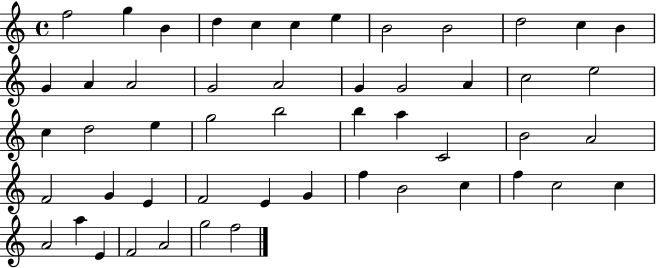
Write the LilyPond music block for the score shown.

{
  \clef treble
  \time 4/4
  \defaultTimeSignature
  \key c \major
  f''2 g''4 b'4 | d''4 c''4 c''4 e''4 | b'2 b'2 | d''2 c''4 b'4 | \break g'4 a'4 a'2 | g'2 a'2 | g'4 g'2 a'4 | c''2 e''2 | \break c''4 d''2 e''4 | g''2 b''2 | b''4 a''4 c'2 | b'2 a'2 | \break f'2 g'4 e'4 | f'2 e'4 g'4 | f''4 b'2 c''4 | f''4 c''2 c''4 | \break a'2 a''4 e'4 | f'2 a'2 | g''2 f''2 | \bar "|."
}